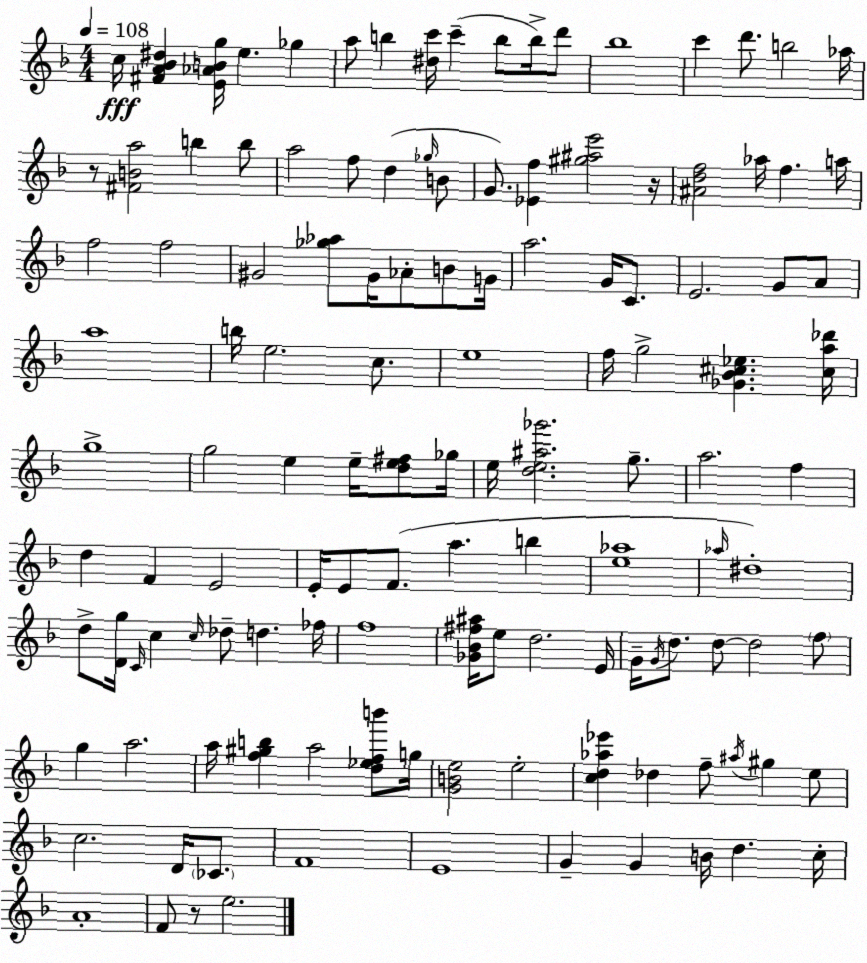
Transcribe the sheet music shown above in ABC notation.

X:1
T:
M:4/4
L:1/8
Q:1/4=108
K:Dm
!fff!c/2 [^FAB^d]2 [E_A=Bg]/2 e3 _g2 | a =b2 [^dc']/2 (!tenuto!c'2 =b !accent!=b/2) =d' | b8 | c'2 d'3/2 =b4 _a/2 |
z [^F=Ba]4 =b2 =b | a4 f (d2 {_g/2} =B | G3/2) [_Ef]2 [^g^a=e']4 z/2 | [^Adf]4 _a/2 f3 =a/2 |
f4 f4 | ^G4 [_g_a] ^G/2 ._A =B =G/2 | a6 G/2 C3/2 | E6 G A |
a8 | =b/2 e6 c3/2 | e8 | f/2 !accent!g4 [_GB^c_e]3 [^ca_d']/2 |
!accent!g8 | g4 e2 !tenuto!e/2 [de^f] _g/2 | e/2 [de^a_g']6 !tenuto!=g3/2 | a6 f2 |
d2 F2 E4 | .E/2 E (F3/2 a3 =b2 | [e_a]8 | {_a/2} .^d8) |
!accent!d [Dg]/2 {C/2} c2 {c/2} !tenuto!_d =d3 _f/2 | f8 | [_GB^f^a]/2 e d6 E/2 | !tenuto!G/2 {/G/2} d3/2 d- d4 f |
g2 a6 | a/2 [f^g=b]2 a4 [d_ef=b'] =g/2 | [G=Be]4 .e4 | [cd_a_e']2 _d2 !tenuto!f {/^a/2} ^g2 =e |
c6 D/2 _C3/2 | F8 | E8 | !tenuto!G2 G2 =B/2 d3 .c/2 |
.A8 | F z e6 |]